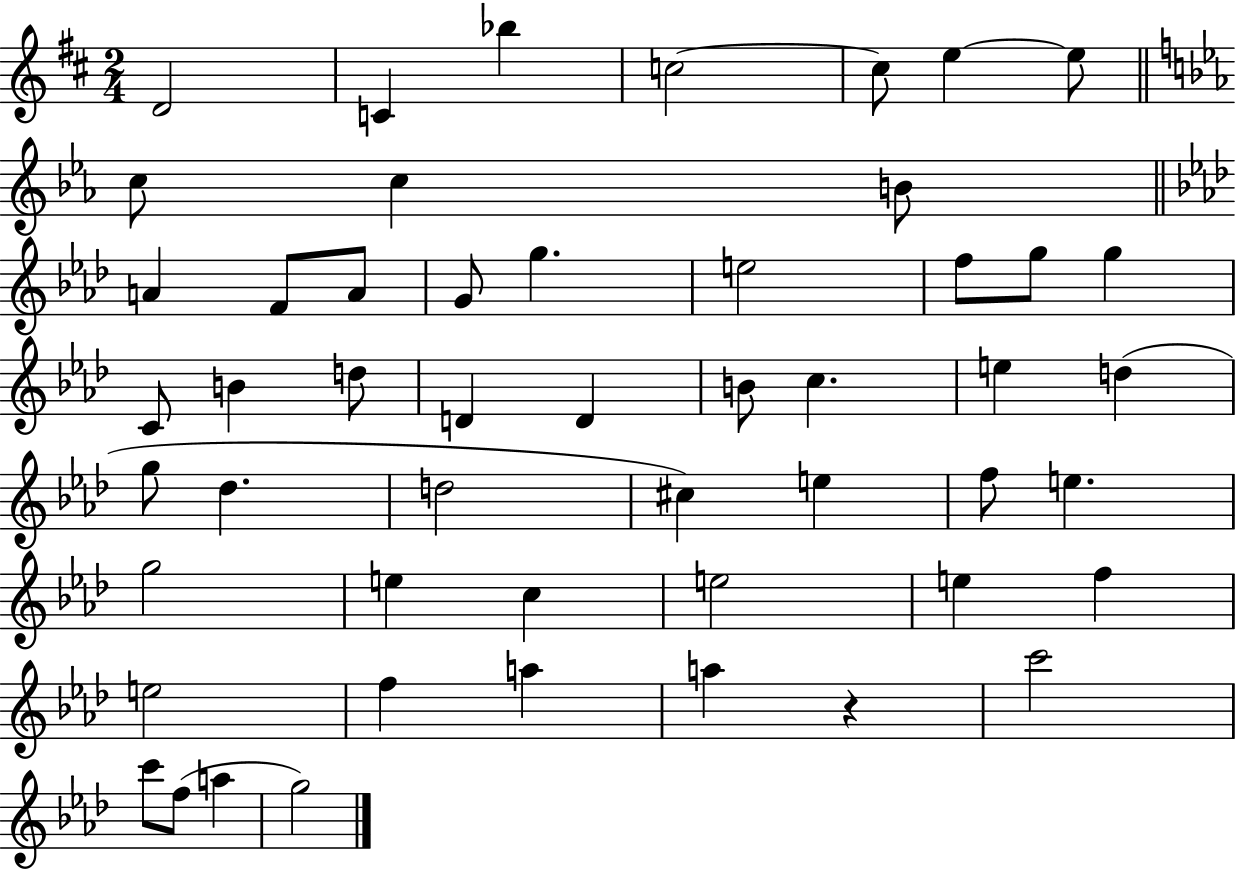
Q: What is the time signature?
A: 2/4